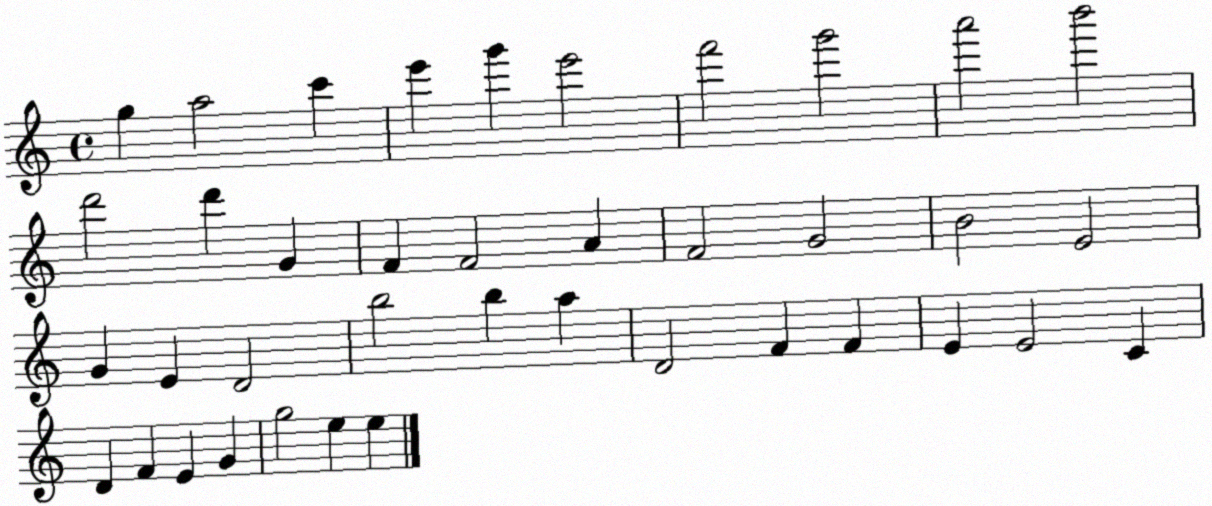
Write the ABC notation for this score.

X:1
T:
M:C
L:1/8
K:C
g2 a4 c'2 | e'2 g'2 e'4 | f'4 g'4 | a'4 b'4 |
d'4 d'2 G2 | F2 F4 A2 | F4 G4 | B4 E4 |
G2 E2 D4 | b4 b2 a2 | D4 F2 F2 | E2 E4 C2 |
D2 F2 E2 G2 | g4 e2 e2 |]